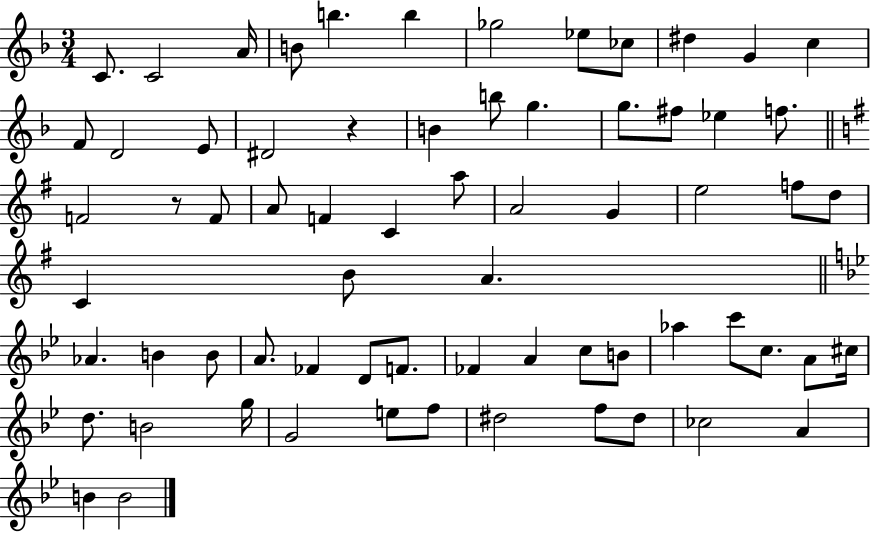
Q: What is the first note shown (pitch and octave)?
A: C4